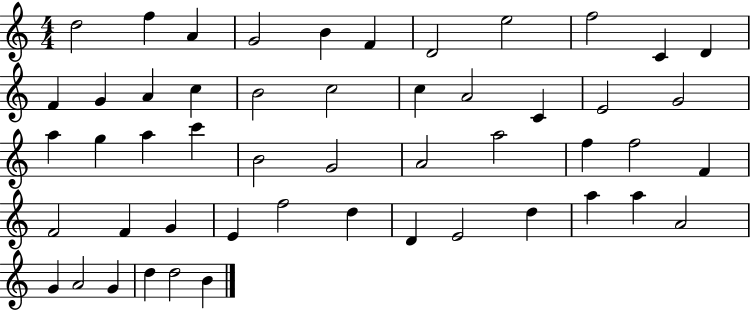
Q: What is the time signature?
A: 4/4